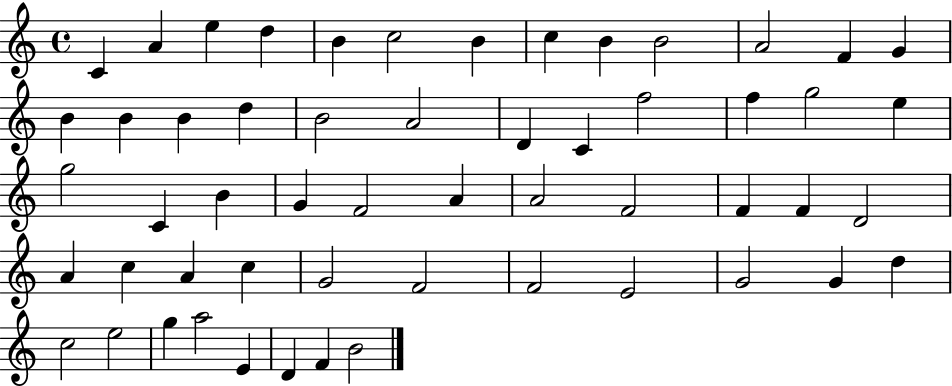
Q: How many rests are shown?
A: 0